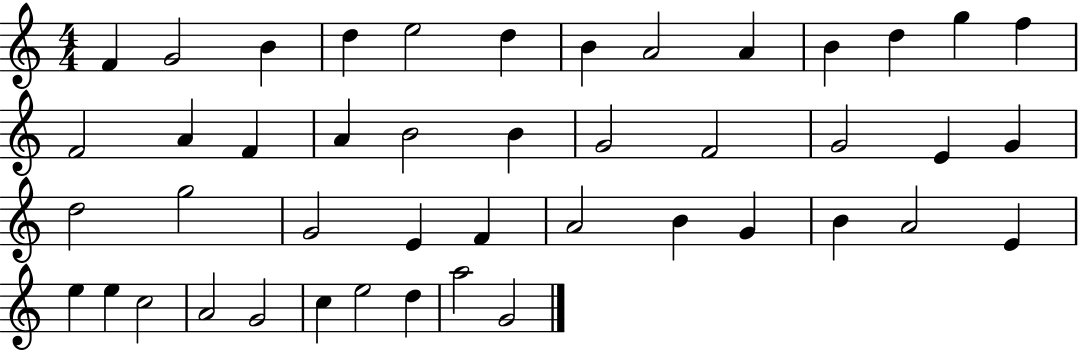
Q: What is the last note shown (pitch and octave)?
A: G4